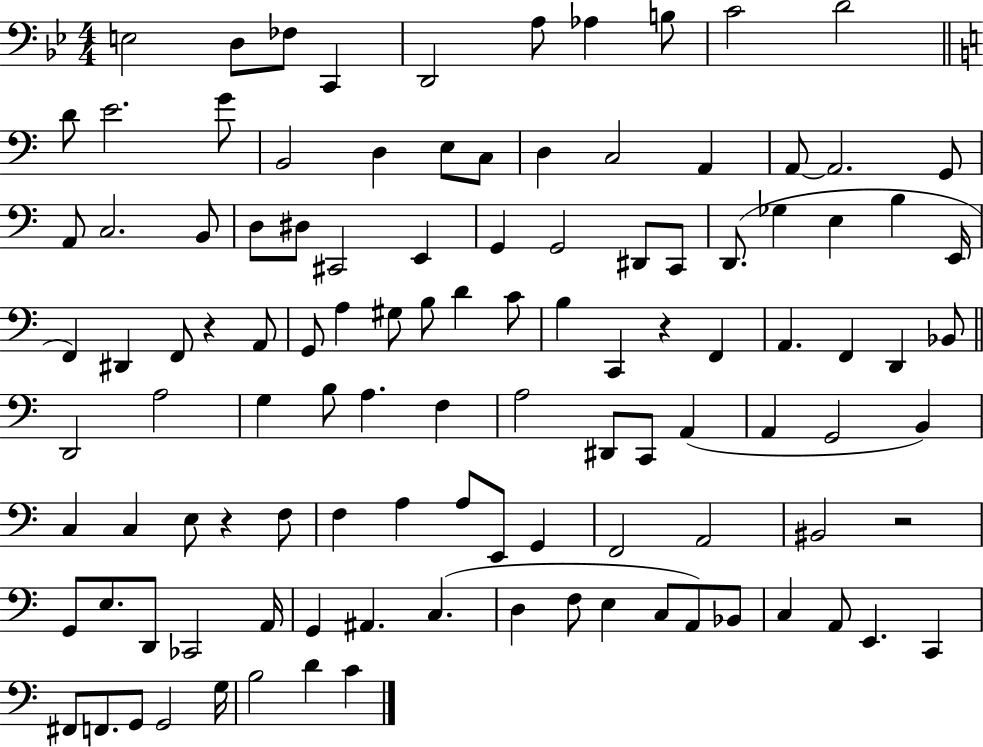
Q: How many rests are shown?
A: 4